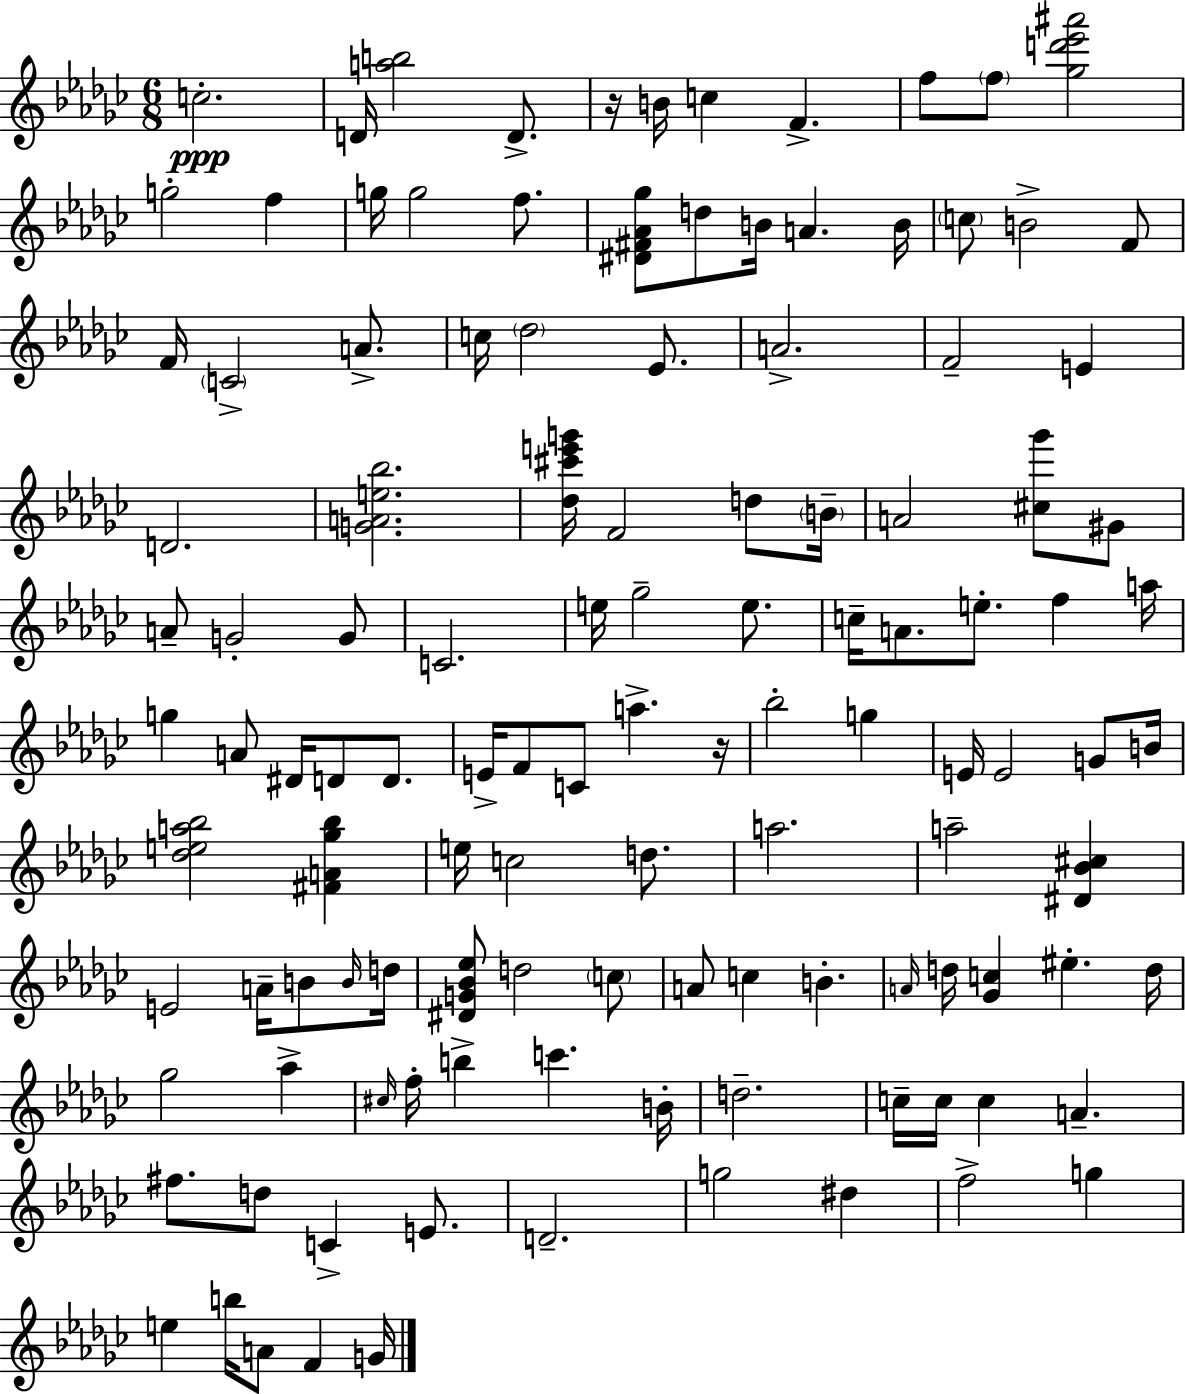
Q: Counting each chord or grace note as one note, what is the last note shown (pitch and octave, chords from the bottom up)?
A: G4